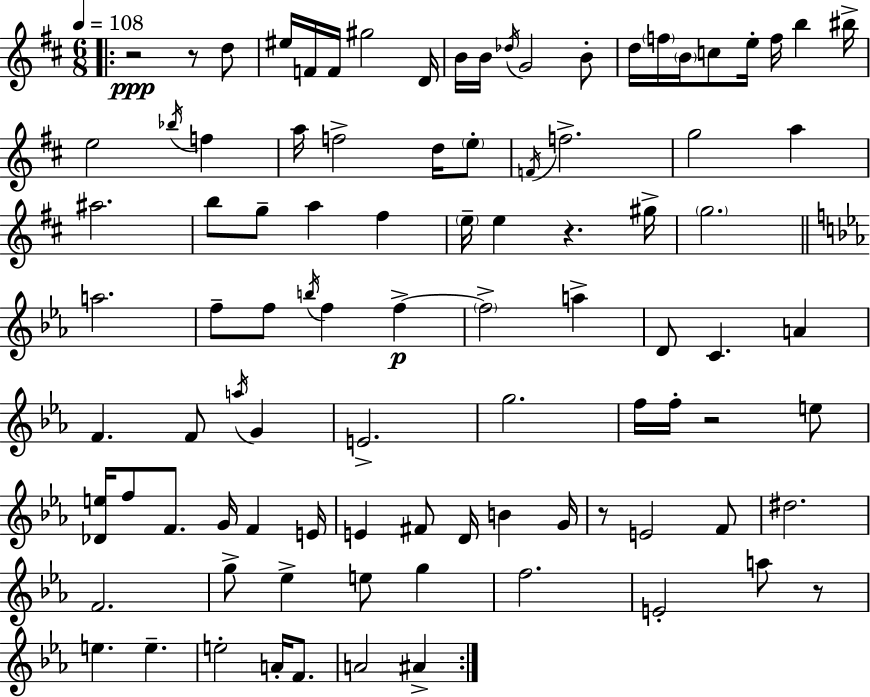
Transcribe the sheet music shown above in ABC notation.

X:1
T:
M:6/8
L:1/8
Q:1/4=108
K:D
|: !ppp!z4 z d | ^e/2 =F/2 =F/2 ^g4 D/2 | B/2 B/2 {/_d/2} G4 .B | d/2 =f/2 B/2 =c .e/2 =f/2 b2 !accent!^b/2 |
e4 {/_b/2} =f2 | a/2 !accent!=f4 d/2 .e | {/=F/2} !accent!=f6 | g4 a2 |
^a6 | b !tenuto!g a2 f2 | !tenuto!e/2 e2 z3 !accent!^g/2 | g6 ||
K:Eb
=a6 | !tenuto!f f {/=b/2} f2 !p!!accent!f2- | !accent!f4 !accent!=a2 | D C3 =A2 |
F3 F {/=a/2} G2 | !accent!=E6 | g6 | f/2 .f/2 z4 =e |
[_D=e]/2 f F3/2 G/2 F2 =E/2 | =E2 ^F D/2 =B2 G/2 | z =E4 F | ^d6 |
F6 | !accent!g !accent!e2 =e g2 | f6 | .=E4 =a z |
=e3 !tenuto!=e3 | .=e4 .=A/2 F3/2 | =A4 !accent!^A2 :|